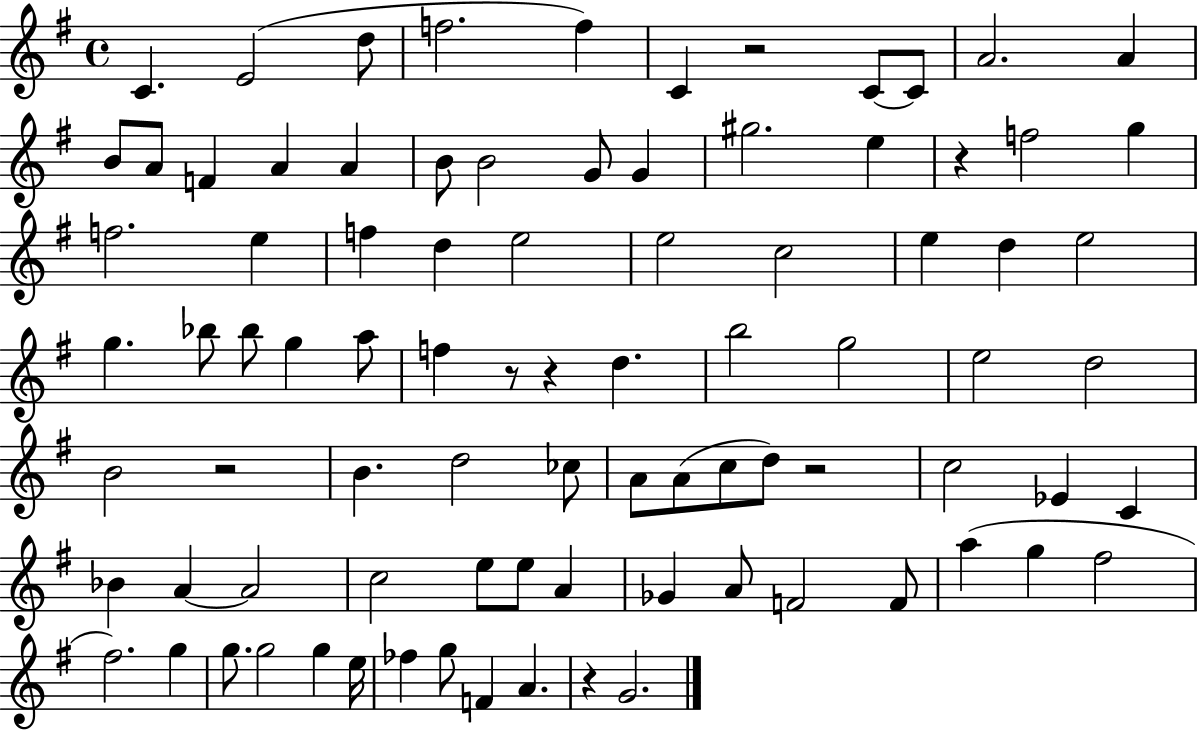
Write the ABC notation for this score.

X:1
T:
M:C
L:1/8
K:G
C3 (E4 d | =f6 =f2) | C2 z4 C- C | A6 A2 |
B A =F2 A2 A2 | B B4 G G2 | ^g6 e2 | z2 =f4 g2 |
=f6 e2 | =f2 d2 e4 | e4 c4 | e2 d2 e4 |
g3 _b _b g2 a | =f2 z z2 d3 | b4 g4 | e4 d4 |
B4 z4 | B3 d4 _c | A (A c d) z4 | c4 _E2 C2 |
_B2 A2- A4 | c4 e e A2 | _G2 A =F4 =F | (a2 g2 f4 |
f6) g2 | g3/2 g4 g2 e/2 | _f2 g =F2 A3 | z2 G6 |]